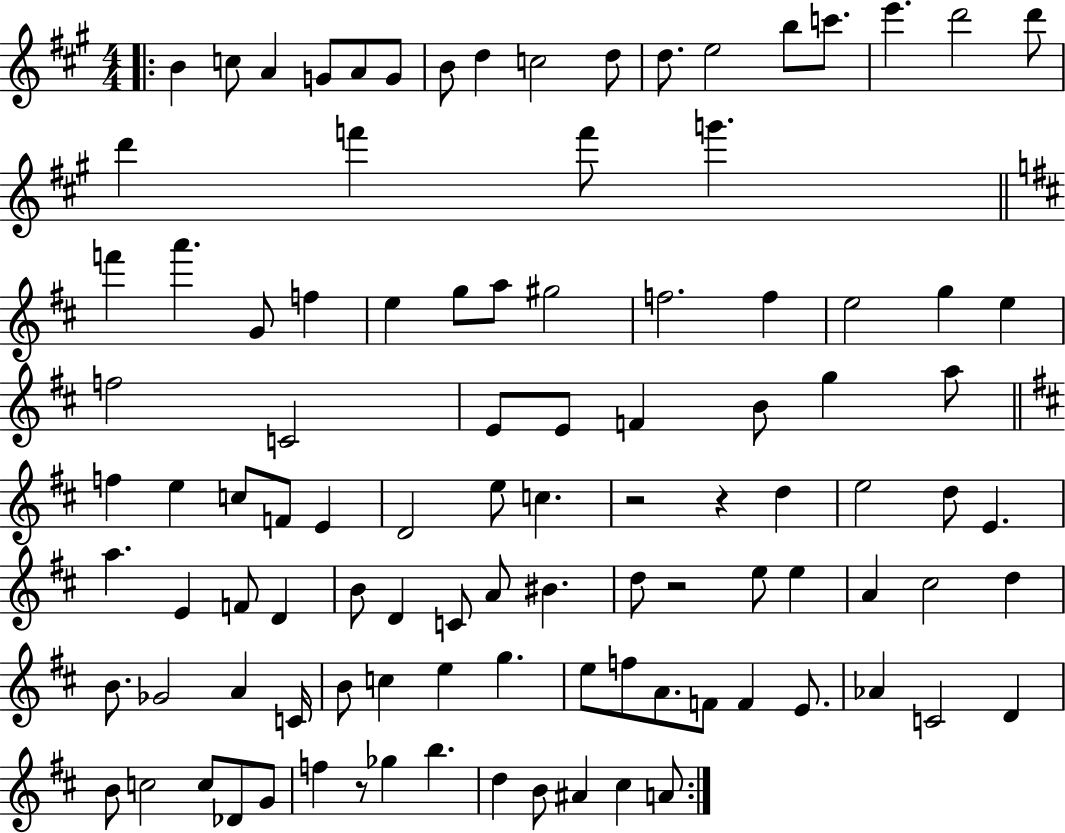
X:1
T:
M:4/4
L:1/8
K:A
|: B2 =c A2 =G A =G | B d2 =c4 d | d3/2 e4 b =c'3/2 | e'3 d'4 d' |
d'2 =f'2 =f' =g'3 ||
K:D
=f'2 a'3 G =f2 | e2 g a ^g4 | =f6 =f2 | e4 g2 e2 |
=f4 =C4 | E E =F2 B g2 a ||
K:Bm
=f2 e2 =c =F E2 | D4 e =c3 | z4 z2 d2 | e4 d E3 |
a3 E2 =F D2 | B D2 =C A ^B3 | d z4 e e2 | A2 c4 d2 |
B3/2 _G4 A2 =C/2 | B =c2 e2 g3 | e =f A3/2 =F =F2 E3/2 | _A2 =C4 D2 |
B =c4 =c _D G | =f2 z _g2 b3 | d2 B ^A2 c2 =A :|